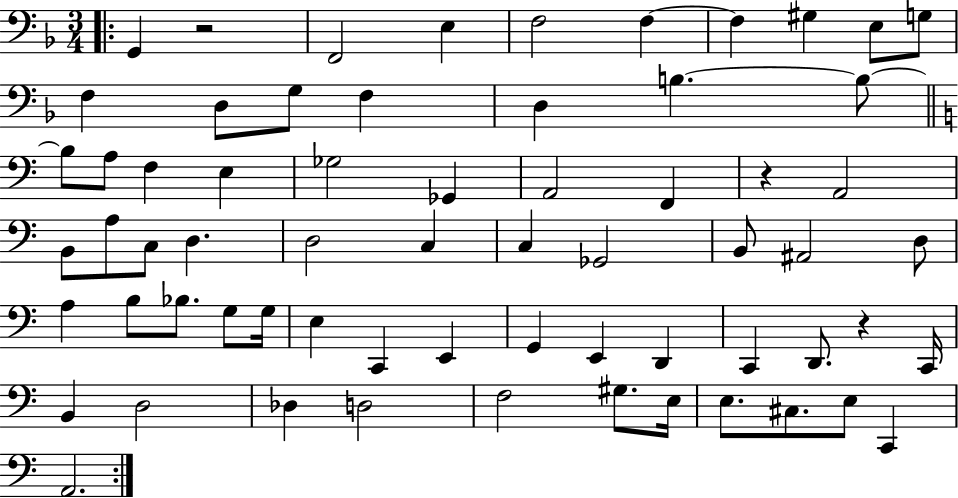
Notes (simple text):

G2/q R/h F2/h E3/q F3/h F3/q F3/q G#3/q E3/e G3/e F3/q D3/e G3/e F3/q D3/q B3/q. B3/e B3/e A3/e F3/q E3/q Gb3/h Gb2/q A2/h F2/q R/q A2/h B2/e A3/e C3/e D3/q. D3/h C3/q C3/q Gb2/h B2/e A#2/h D3/e A3/q B3/e Bb3/e. G3/e G3/s E3/q C2/q E2/q G2/q E2/q D2/q C2/q D2/e. R/q C2/s B2/q D3/h Db3/q D3/h F3/h G#3/e. E3/s E3/e. C#3/e. E3/e C2/q A2/h.